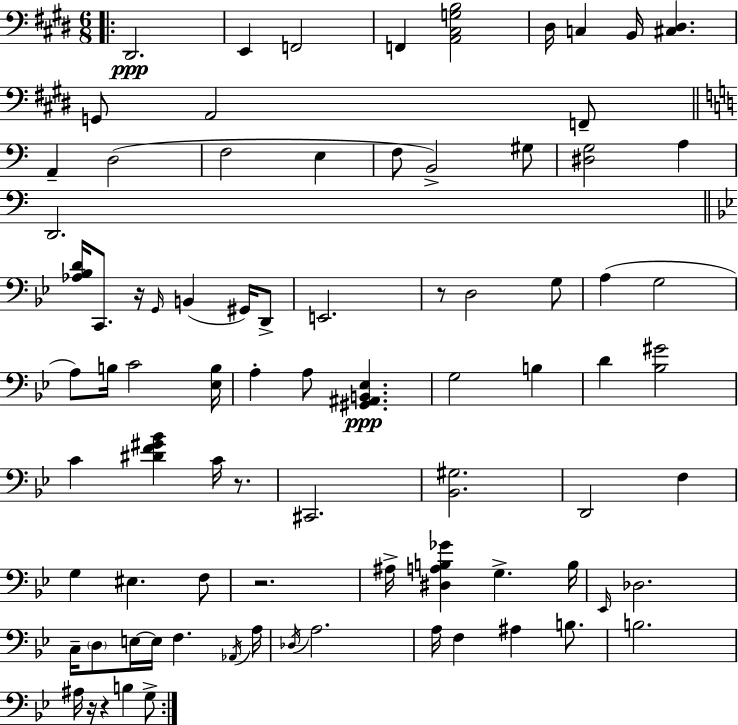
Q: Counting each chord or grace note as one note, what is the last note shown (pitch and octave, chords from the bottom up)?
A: G3